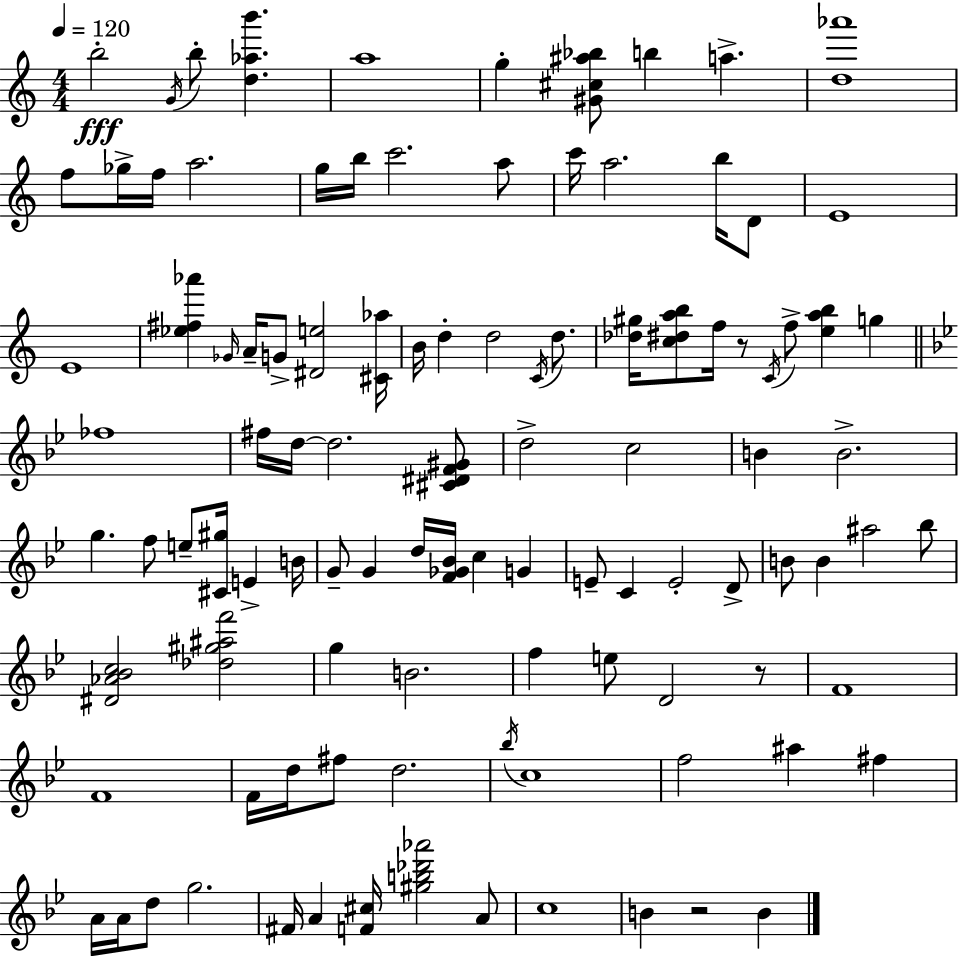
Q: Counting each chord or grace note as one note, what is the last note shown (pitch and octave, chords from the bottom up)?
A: B4